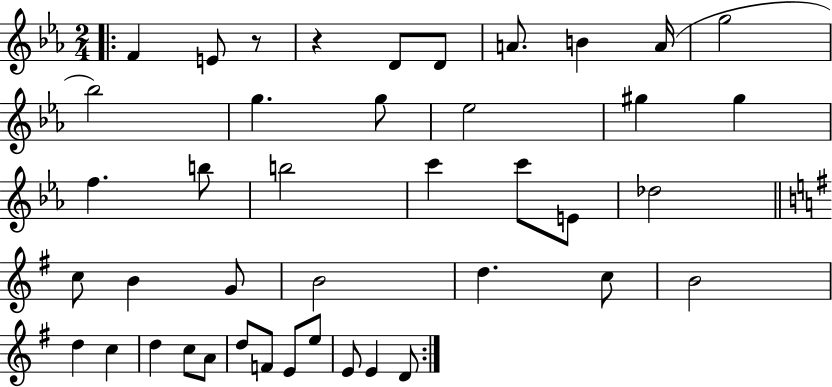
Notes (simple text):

F4/q E4/e R/e R/q D4/e D4/e A4/e. B4/q A4/s G5/h Bb5/h G5/q. G5/e Eb5/h G#5/q G#5/q F5/q. B5/e B5/h C6/q C6/e E4/e Db5/h C5/e B4/q G4/e B4/h D5/q. C5/e B4/h D5/q C5/q D5/q C5/e A4/e D5/e F4/e E4/e E5/e E4/e E4/q D4/e